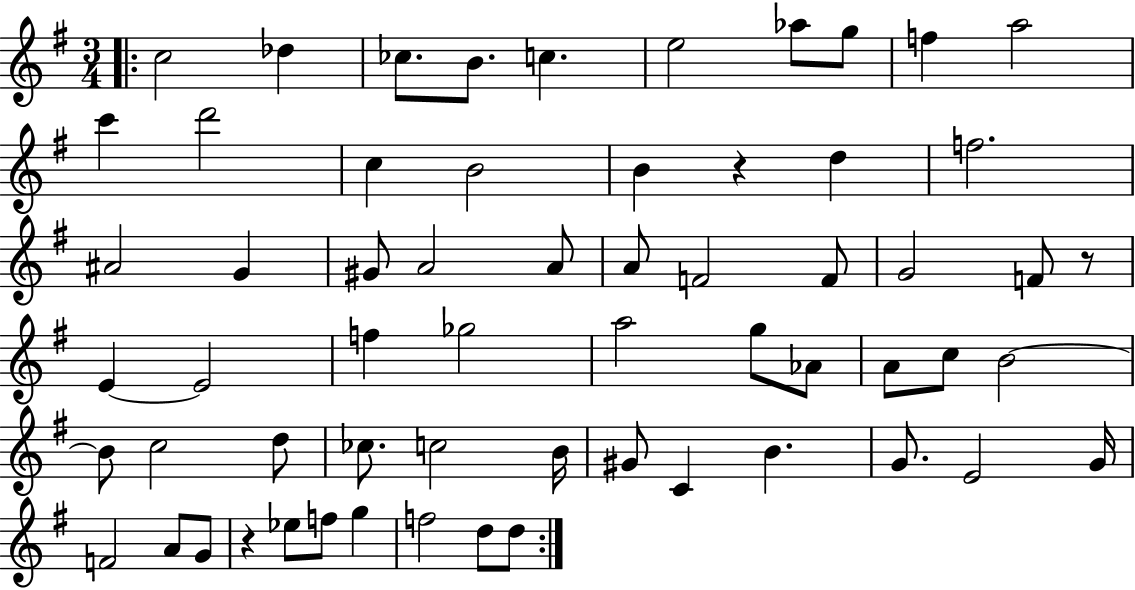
C5/h Db5/q Cb5/e. B4/e. C5/q. E5/h Ab5/e G5/e F5/q A5/h C6/q D6/h C5/q B4/h B4/q R/q D5/q F5/h. A#4/h G4/q G#4/e A4/h A4/e A4/e F4/h F4/e G4/h F4/e R/e E4/q E4/h F5/q Gb5/h A5/h G5/e Ab4/e A4/e C5/e B4/h B4/e C5/h D5/e Cb5/e. C5/h B4/s G#4/e C4/q B4/q. G4/e. E4/h G4/s F4/h A4/e G4/e R/q Eb5/e F5/e G5/q F5/h D5/e D5/e